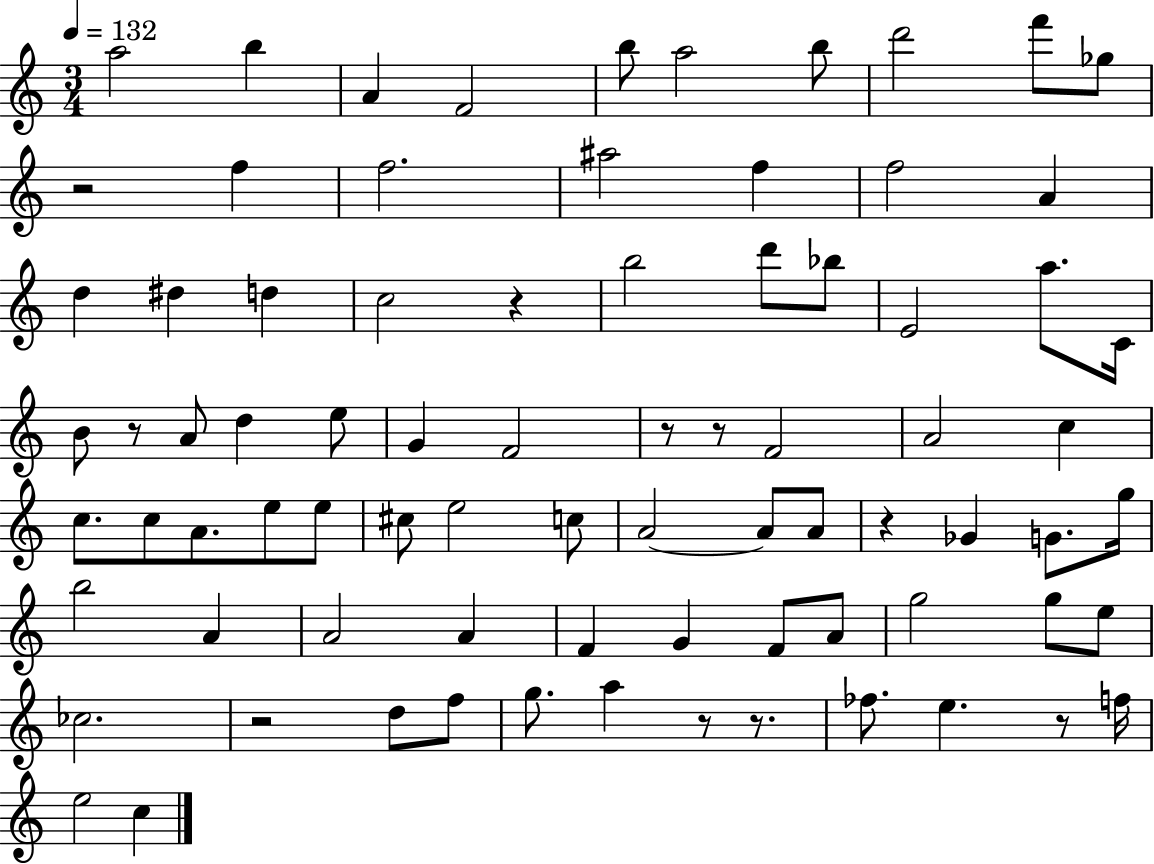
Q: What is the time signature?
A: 3/4